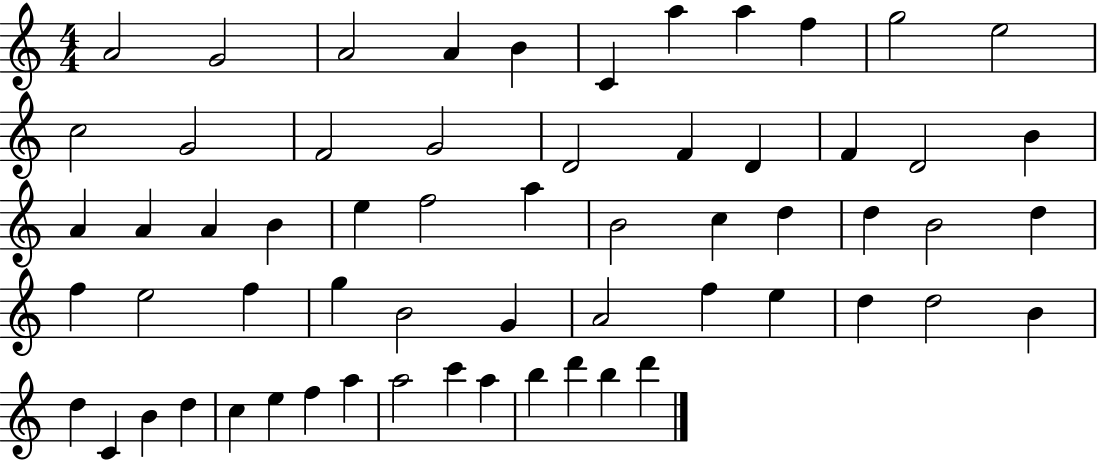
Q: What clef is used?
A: treble